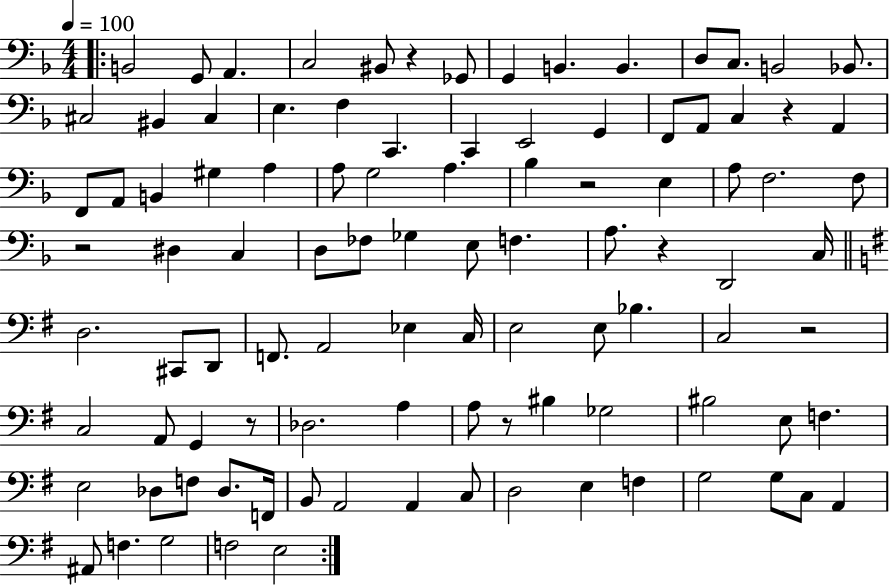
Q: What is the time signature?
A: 4/4